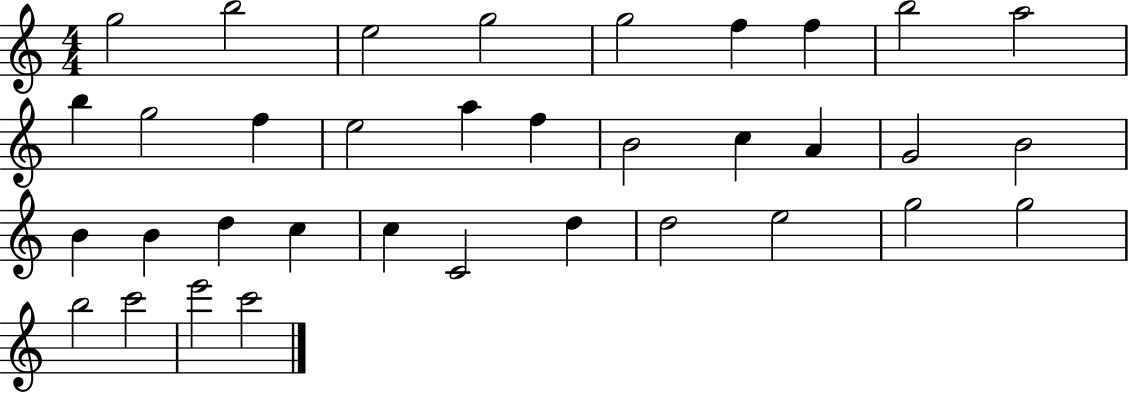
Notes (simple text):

G5/h B5/h E5/h G5/h G5/h F5/q F5/q B5/h A5/h B5/q G5/h F5/q E5/h A5/q F5/q B4/h C5/q A4/q G4/h B4/h B4/q B4/q D5/q C5/q C5/q C4/h D5/q D5/h E5/h G5/h G5/h B5/h C6/h E6/h C6/h